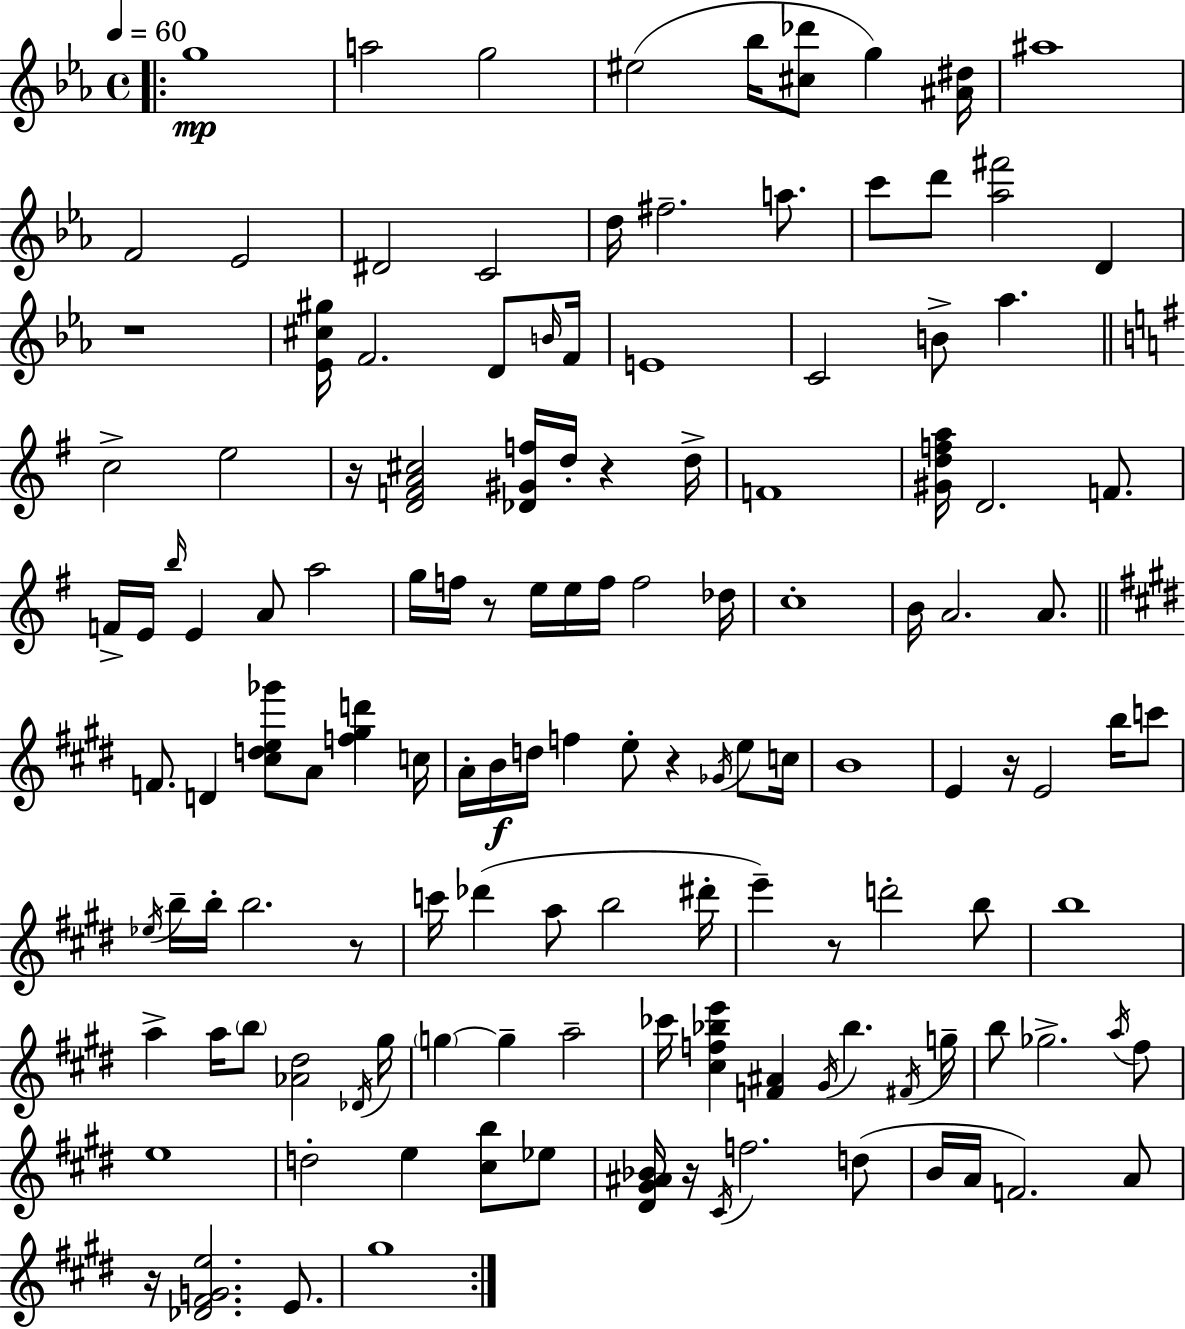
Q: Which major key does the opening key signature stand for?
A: Eb major